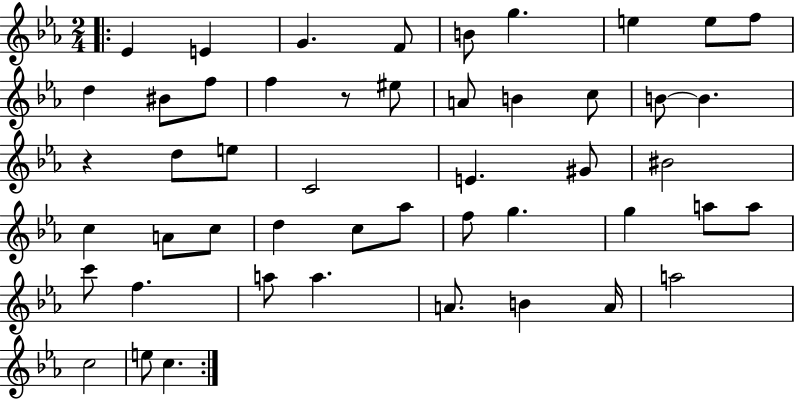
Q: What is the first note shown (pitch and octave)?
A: Eb4